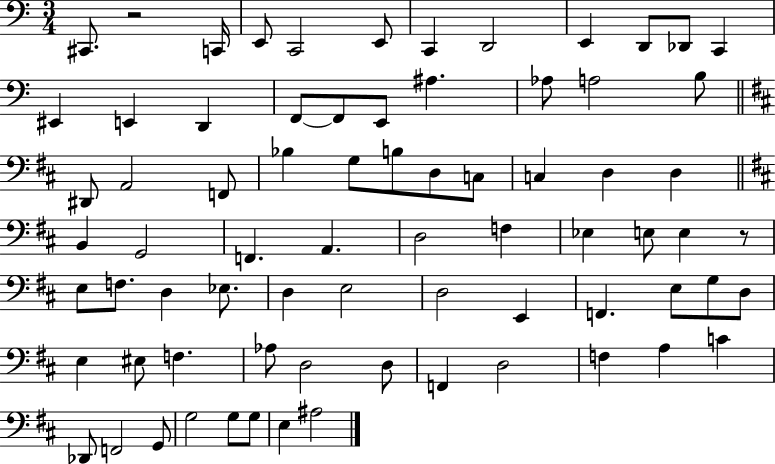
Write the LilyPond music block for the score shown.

{
  \clef bass
  \numericTimeSignature
  \time 3/4
  \key c \major
  cis,8. r2 c,16 | e,8 c,2 e,8 | c,4 d,2 | e,4 d,8 des,8 c,4 | \break eis,4 e,4 d,4 | f,8~ f,8 e,8 ais4. | aes8 a2 b8 | \bar "||" \break \key b \minor dis,8 a,2 f,8 | bes4 g8 b8 d8 c8 | c4 d4 d4 | \bar "||" \break \key b \minor b,4 g,2 | f,4. a,4. | d2 f4 | ees4 e8 e4 r8 | \break e8 f8. d4 ees8. | d4 e2 | d2 e,4 | f,4. e8 g8 d8 | \break e4 eis8 f4. | aes8 d2 d8 | f,4 d2 | f4 a4 c'4 | \break des,8 f,2 g,8 | g2 g8 g8 | e4 ais2 | \bar "|."
}